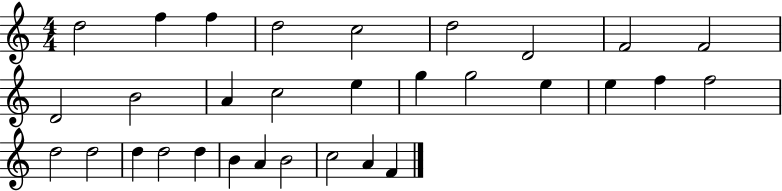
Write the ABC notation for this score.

X:1
T:
M:4/4
L:1/8
K:C
d4 f2 f2 | d4 c4 | d4 D4 | F4 F4 |
D4 B4 | A2 c4 e2 | g2 g4 e2 | e2 f2 f4 |
d4 d4 | d2 d4 d2 | B2 A2 B4 | c4 A2 F2 |]